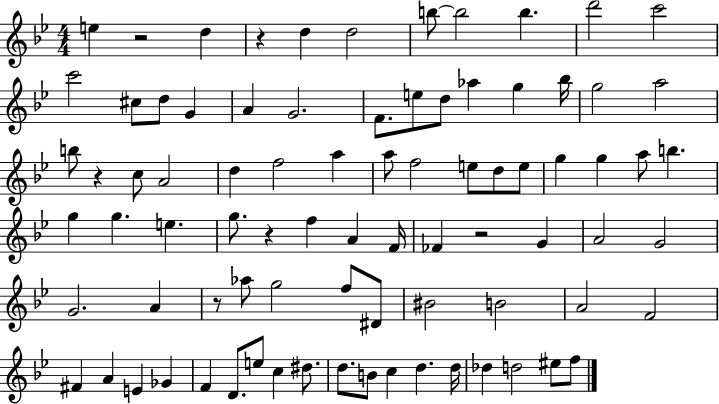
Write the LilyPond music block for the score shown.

{
  \clef treble
  \numericTimeSignature
  \time 4/4
  \key bes \major
  e''4 r2 d''4 | r4 d''4 d''2 | b''8~ b''2 b''4. | d'''2 c'''2 | \break c'''2 cis''8 d''8 g'4 | a'4 g'2. | f'8. e''8 d''8 aes''4 g''4 bes''16 | g''2 a''2 | \break b''8 r4 c''8 a'2 | d''4 f''2 a''4 | a''8 f''2 e''8 d''8 e''8 | g''4 g''4 a''8 b''4. | \break g''4 g''4. e''4. | g''8. r4 f''4 a'4 f'16 | fes'4 r2 g'4 | a'2 g'2 | \break g'2. a'4 | r8 aes''8 g''2 f''8 dis'8 | bis'2 b'2 | a'2 f'2 | \break fis'4 a'4 e'4 ges'4 | f'4 d'8. e''8 c''4 dis''8. | d''8. b'8 c''4 d''4. d''16 | des''4 d''2 eis''8 f''8 | \break \bar "|."
}